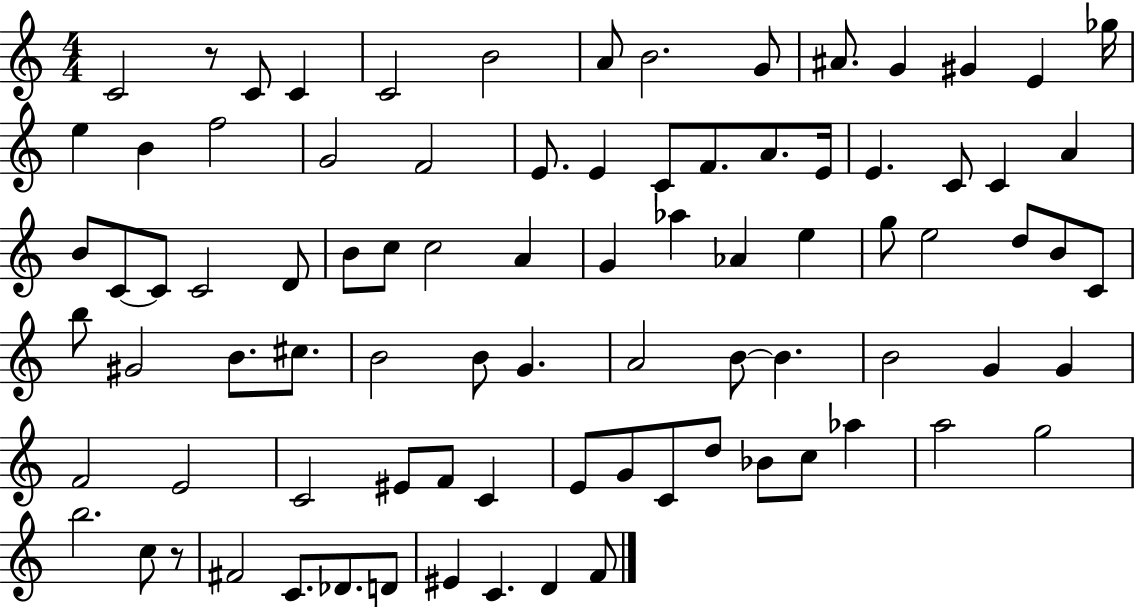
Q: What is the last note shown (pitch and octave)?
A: F4